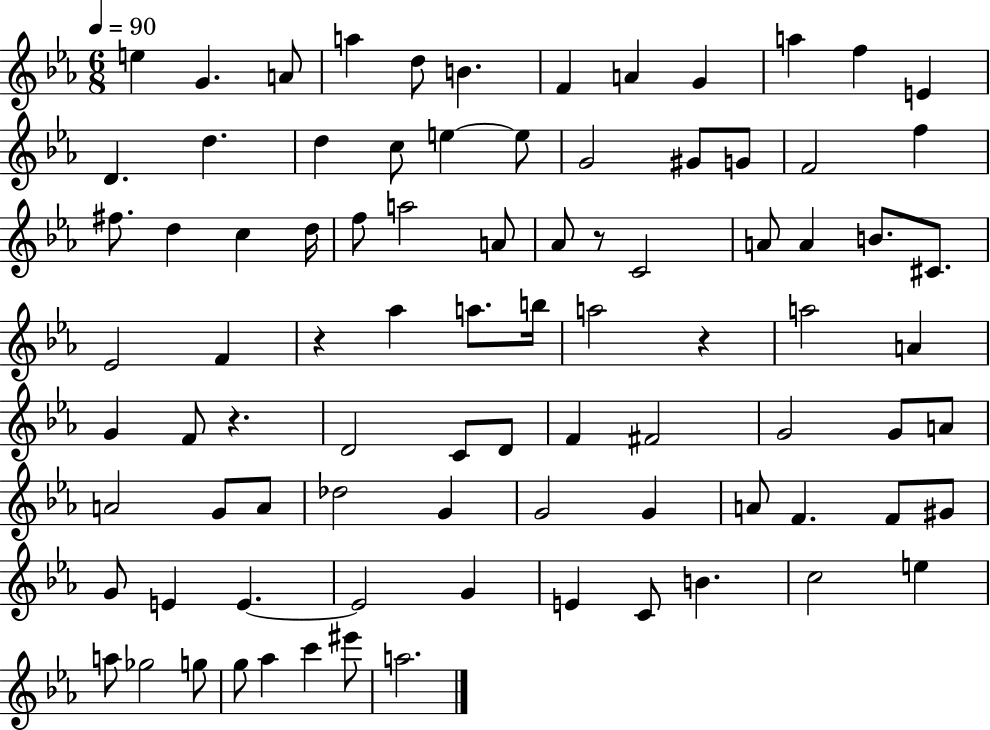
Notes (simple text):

E5/q G4/q. A4/e A5/q D5/e B4/q. F4/q A4/q G4/q A5/q F5/q E4/q D4/q. D5/q. D5/q C5/e E5/q E5/e G4/h G#4/e G4/e F4/h F5/q F#5/e. D5/q C5/q D5/s F5/e A5/h A4/e Ab4/e R/e C4/h A4/e A4/q B4/e. C#4/e. Eb4/h F4/q R/q Ab5/q A5/e. B5/s A5/h R/q A5/h A4/q G4/q F4/e R/q. D4/h C4/e D4/e F4/q F#4/h G4/h G4/e A4/e A4/h G4/e A4/e Db5/h G4/q G4/h G4/q A4/e F4/q. F4/e G#4/e G4/e E4/q E4/q. E4/h G4/q E4/q C4/e B4/q. C5/h E5/q A5/e Gb5/h G5/e G5/e Ab5/q C6/q E#6/e A5/h.